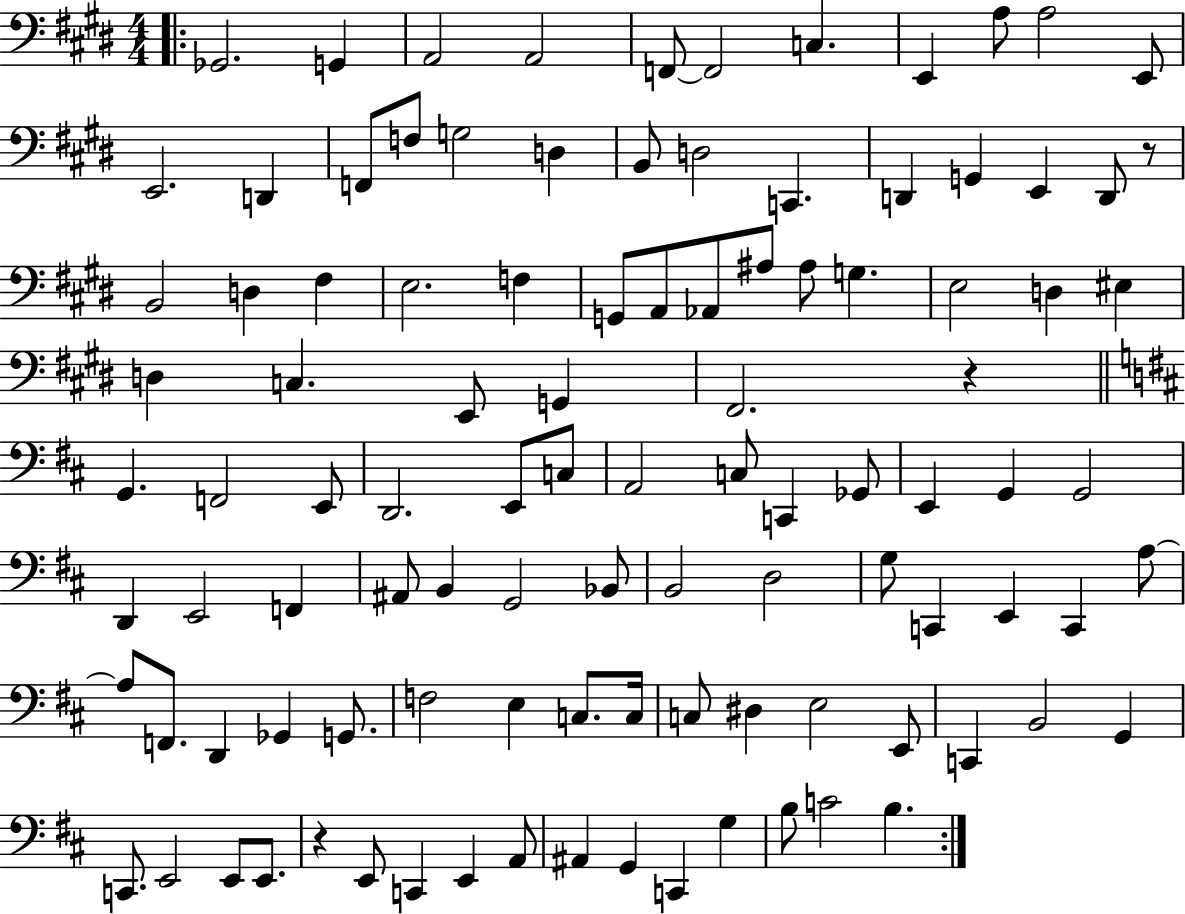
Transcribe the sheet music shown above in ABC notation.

X:1
T:
M:4/4
L:1/8
K:E clef=bass
|: _G,,6 =G,,2 | A,,4 A,,4 | =F,,- =F,,4 =C,3 | E,,2 A, A,4 E,, |
E,,6 =D,,2 | =F,, =F, =G,4 =D,2 | B,, =D,4 =C,,3 | =D,,2 =G,,2 E,,2 =D,, z |
B,,4 =D,2 F,2 | E,6 =F,2 | =G,, A,, _A,, ^A, ^A, =G,3 | E,4 =D,2 ^E,2 |
=D,2 =C,3 E,, =G,,2 | F,,6 z2 ||
K:D clef=bass
G,,3 =F,,4 E,, | D,,6 E,, =C, | A,,4 =C, =C,,2 _G,, | E,,2 G,,2 G,,4 |
D,,2 E,,4 =F,,2 | ^A,, B,,2 G,,4 _B,, | B,,4 D,4 | G, =C,,2 E,,2 =C,,2 A,- |
A, =F,,3/2 D,,2 _G,,2 =G,,3/2 | =F,4 E,2 =C,3/2 =C,/2 | =C, ^D,2 E,4 E,, | =C,,2 B,,4 G,,2 |
=C,,3/2 E,,4 E,, E,,3/2 | z2 E,, =C,,2 E,,2 A,, | ^A,,2 G,,2 =C,,2 G,2 | B, =C4 B,3 :|